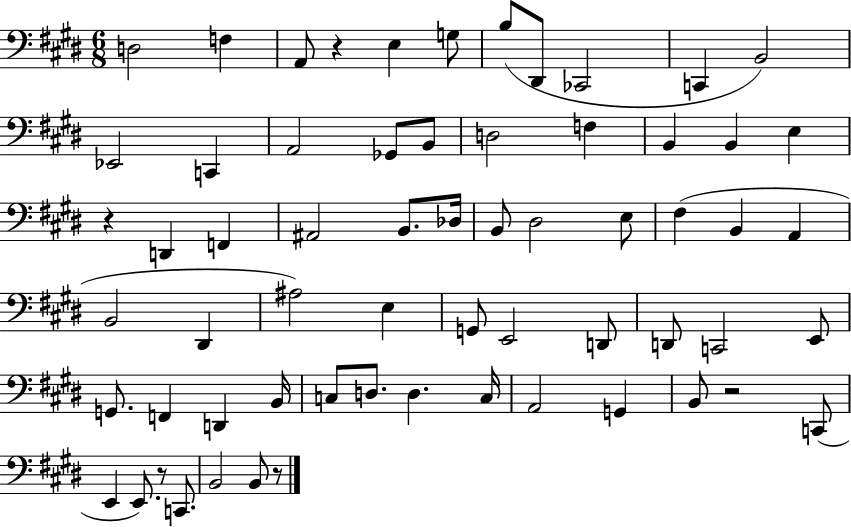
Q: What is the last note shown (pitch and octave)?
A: B2